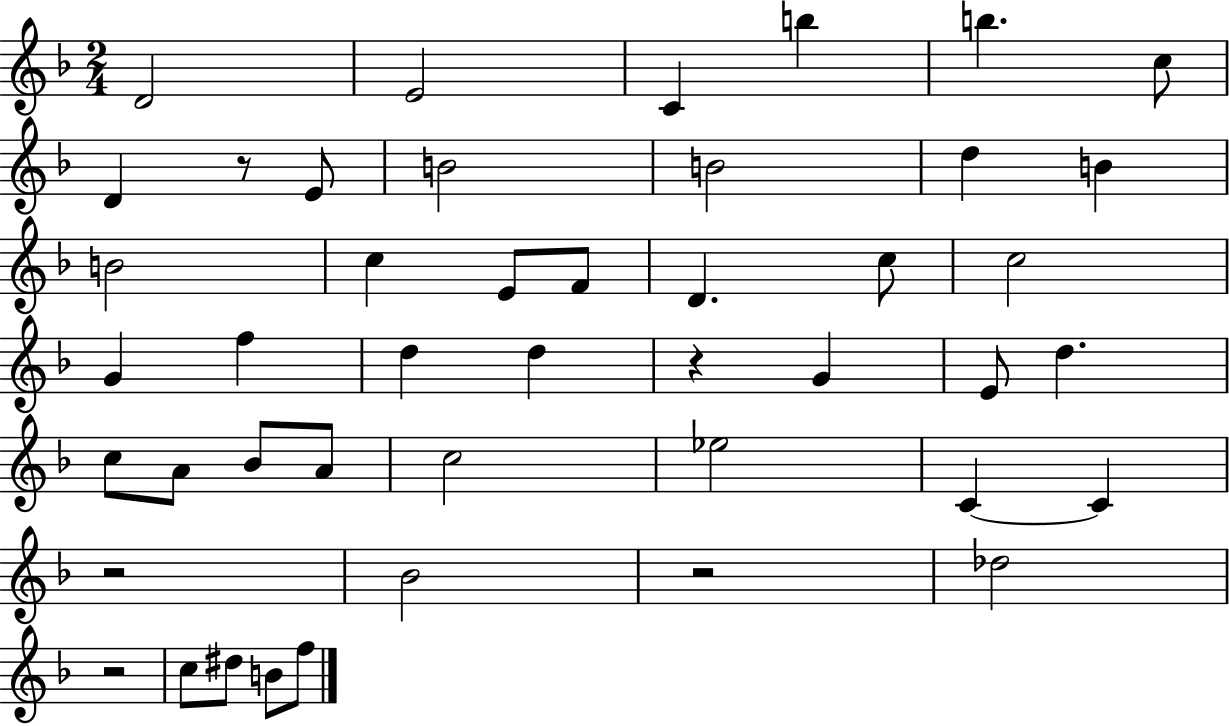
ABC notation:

X:1
T:
M:2/4
L:1/8
K:F
D4 | E4 | C2 =b2 | =b3 c |
D2 z E | =B4 | =B4 | d2 =B2 |
=B4 | c2 E F | D3 c | c4 |
G2 f2 | d2 d2 | z2 G2 | E d3 |
c A B A | c4 | _e4 | C2- C2 |
z4 | B4 | z4 | _d4 |
z4 | c ^d =B f |]